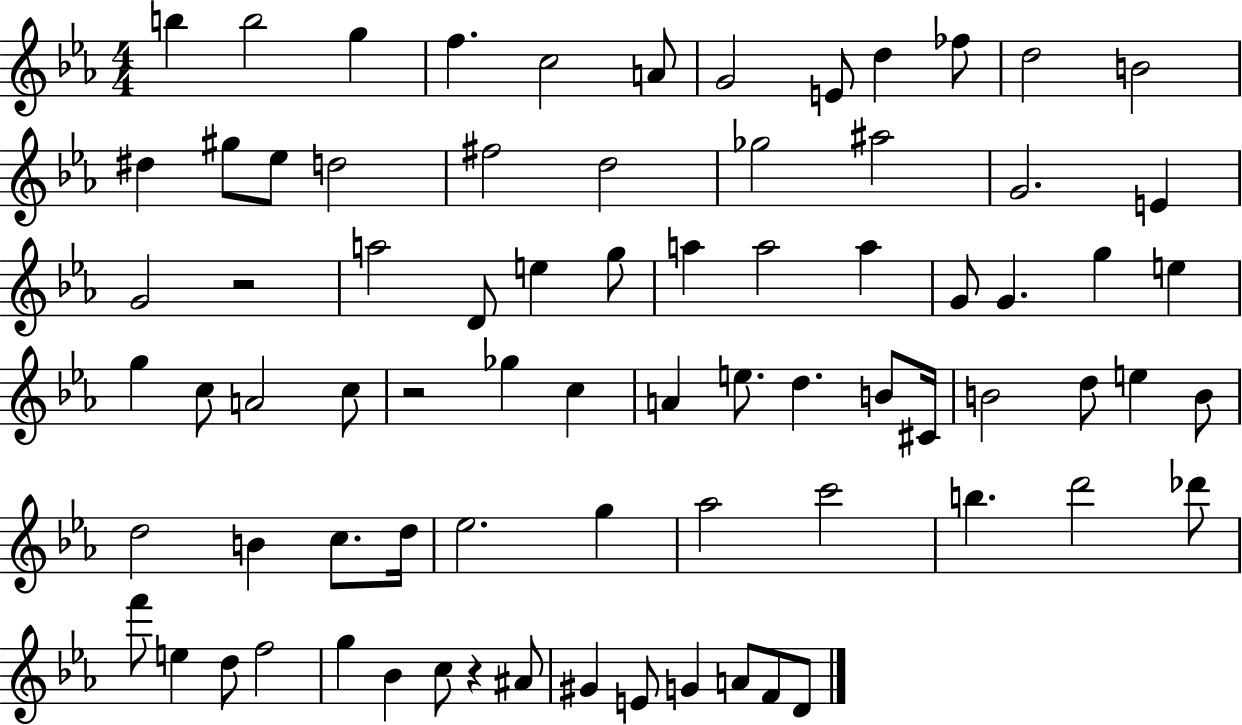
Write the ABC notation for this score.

X:1
T:
M:4/4
L:1/8
K:Eb
=b2 =b4 g2 | f3 c4 =A | G4 =E d2 _f | d4 =B4 |
^d2 ^g e =d4 | ^f4 d4 | _g4 ^a4 | G6 =E2 |
G4 z4 | =a4 D =e2 g | =a2 =a4 =a2 | G G3 g2 =e2 |
g2 c =A4 c | z4 _g2 c2 | =A2 =e3/2 d3 =B ^C/2 | =B4 d =e2 =B |
d4 =B2 c3/2 d/2 | e6 g2 | a4 c'4 | =b3 d'4 _d' |
f' =e2 d f4 | g2 B2 c z2 ^A | ^G2 =E =G2 =A F D |]